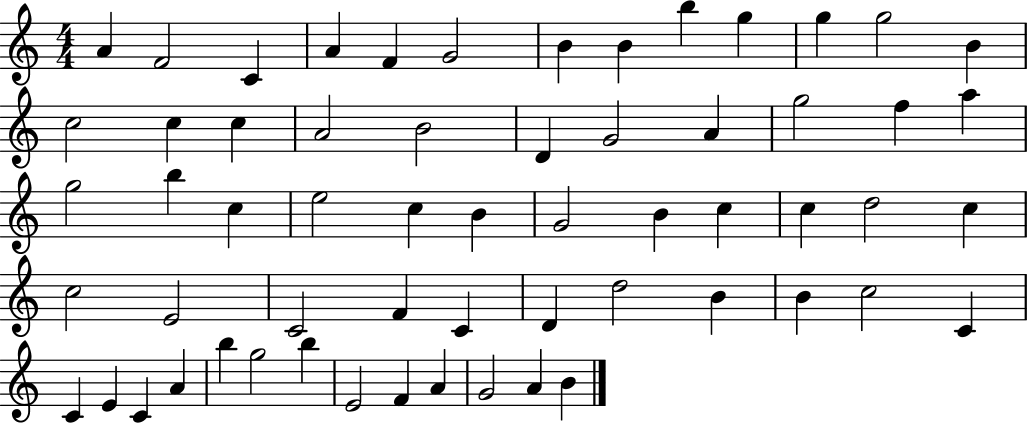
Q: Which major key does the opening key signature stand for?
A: C major